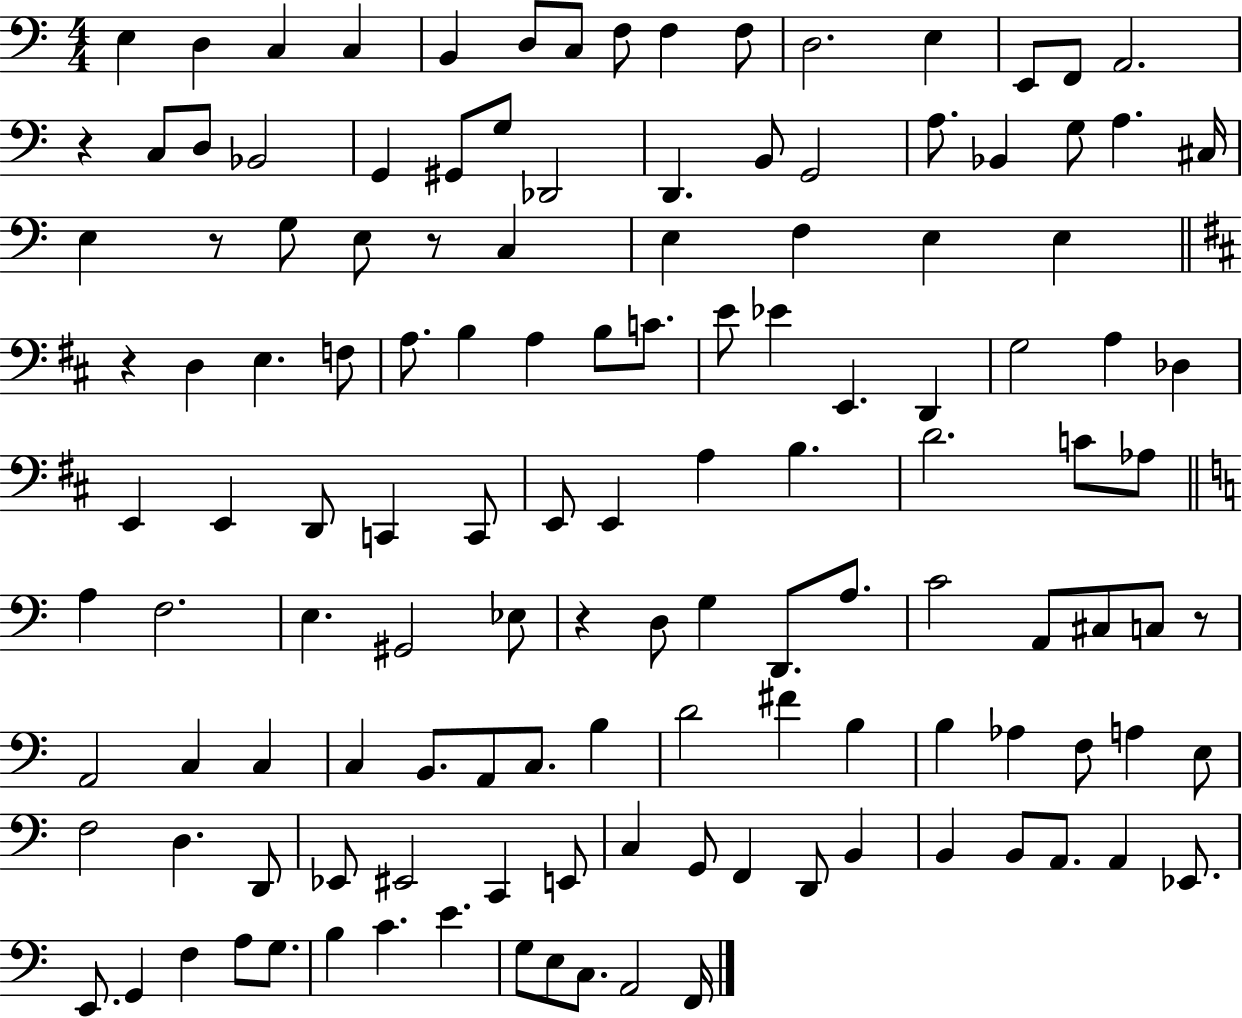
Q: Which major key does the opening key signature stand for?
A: C major